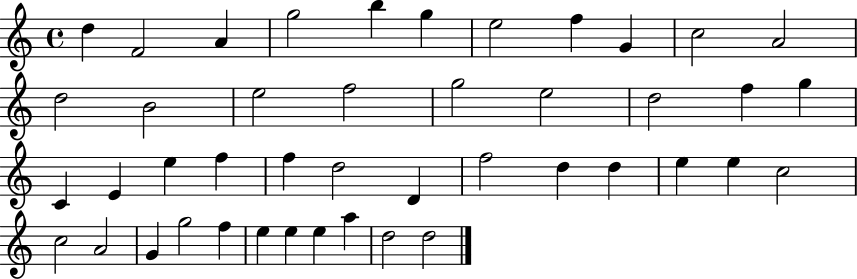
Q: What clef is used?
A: treble